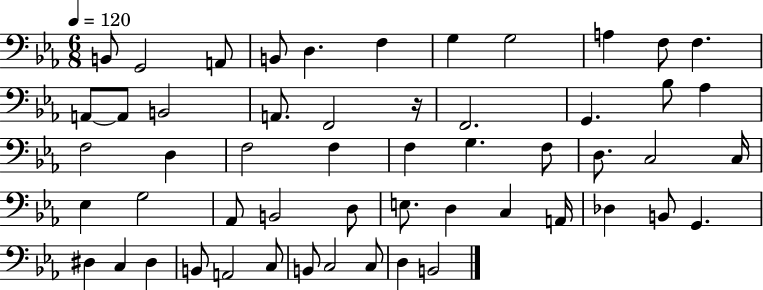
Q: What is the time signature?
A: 6/8